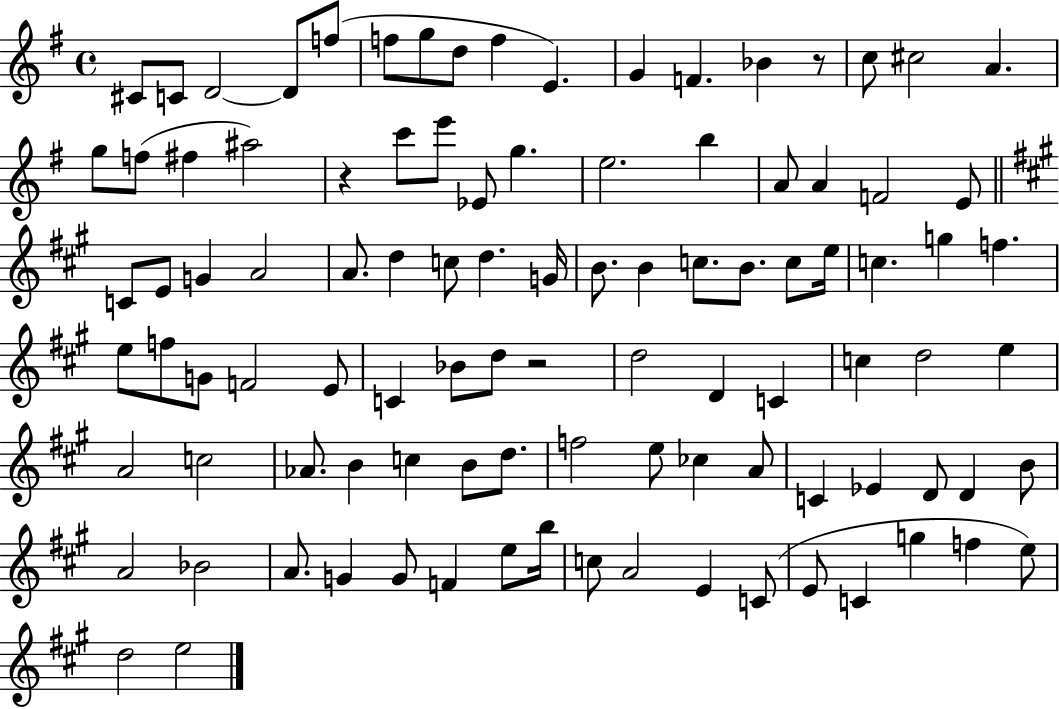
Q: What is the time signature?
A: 4/4